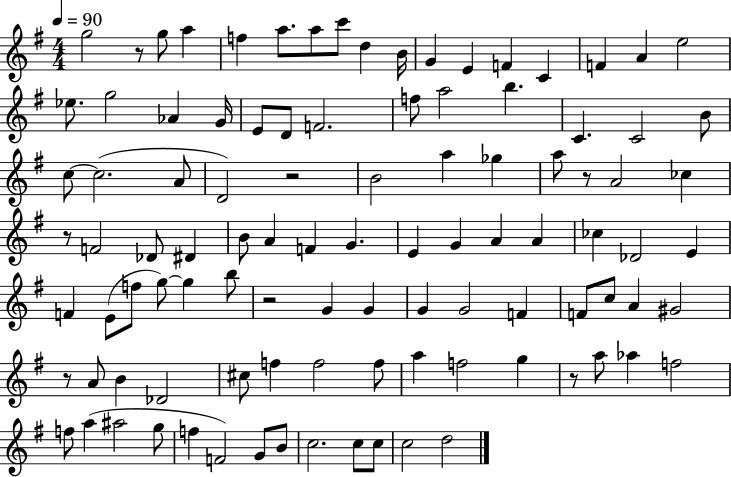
G5/h R/e G5/e A5/q F5/q A5/e. A5/e C6/e D5/q B4/s G4/q E4/q F4/q C4/q F4/q A4/q E5/h Eb5/e. G5/h Ab4/q G4/s E4/e D4/e F4/h. F5/e A5/h B5/q. C4/q. C4/h B4/e C5/e C5/h. A4/e D4/h R/h B4/h A5/q Gb5/q A5/e R/e A4/h Cb5/q R/e F4/h Db4/e D#4/q B4/e A4/q F4/q G4/q. E4/q G4/q A4/q A4/q Cb5/q Db4/h E4/q F4/q E4/e F5/e G5/e G5/q B5/e R/h G4/q G4/q G4/q G4/h F4/q F4/e C5/e A4/q G#4/h R/e A4/e B4/q Db4/h C#5/e F5/q F5/h F5/e A5/q F5/h G5/q R/e A5/e Ab5/q F5/h F5/e A5/q A#5/h G5/e F5/q F4/h G4/e B4/e C5/h. C5/e C5/e C5/h D5/h